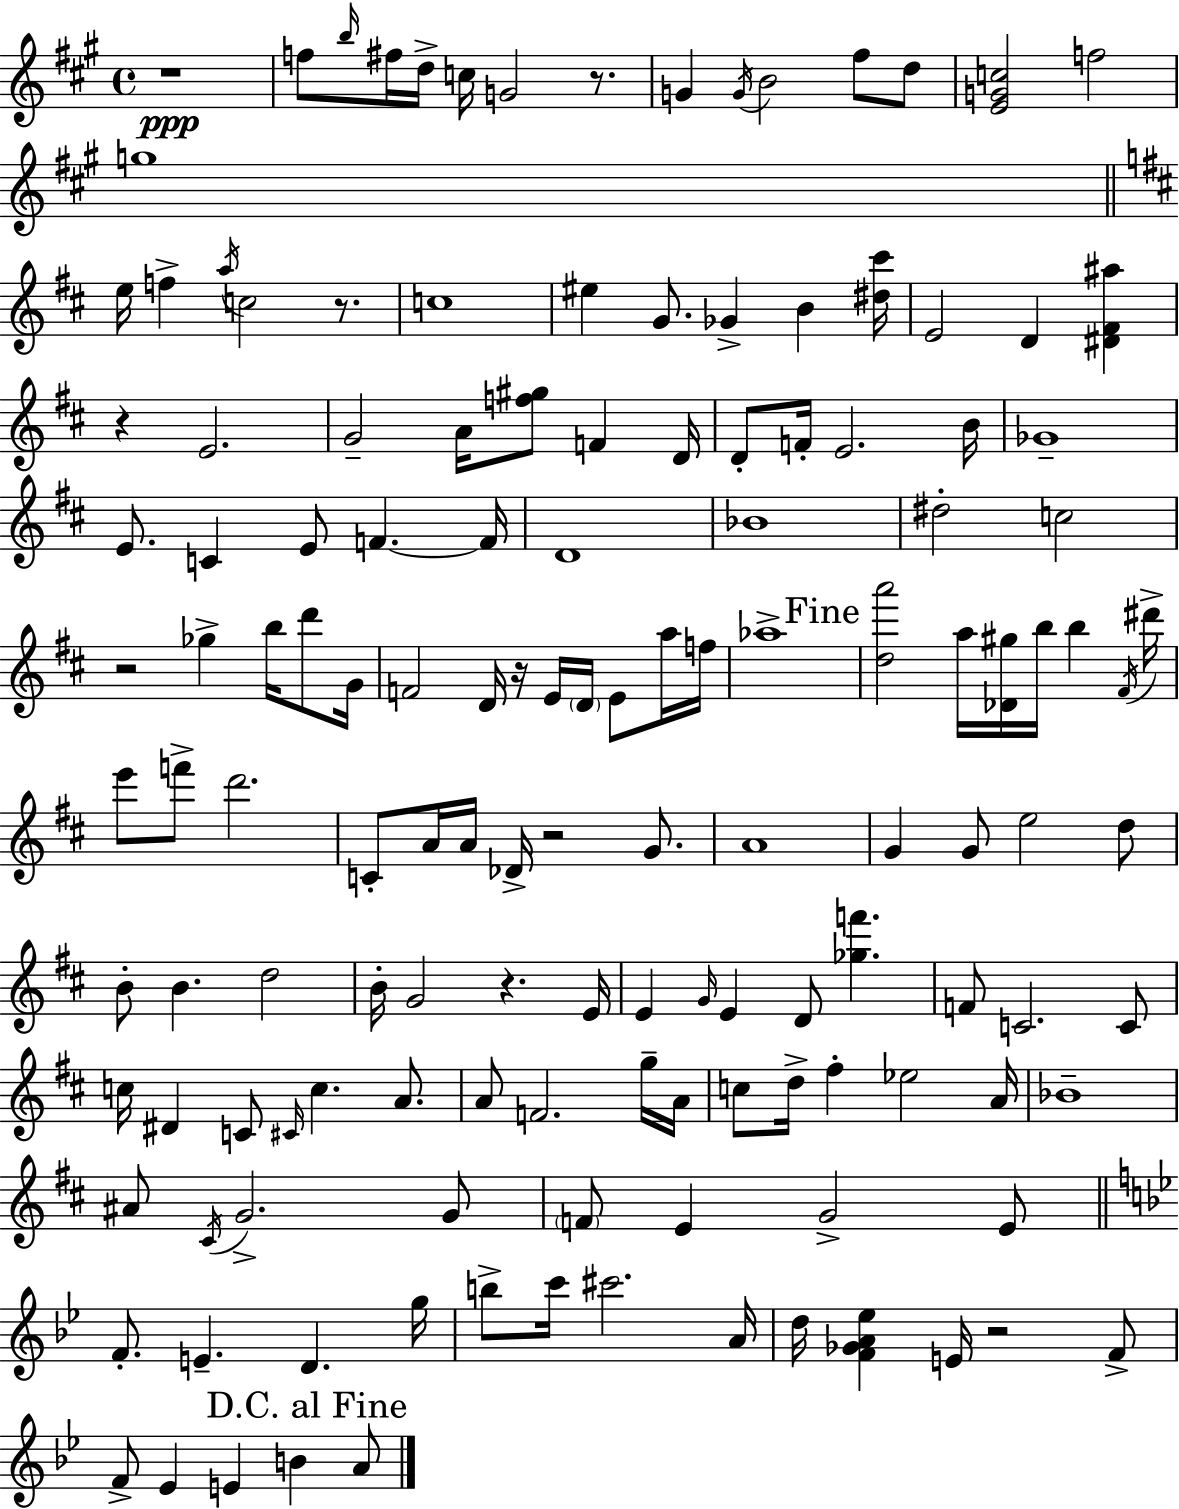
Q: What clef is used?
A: treble